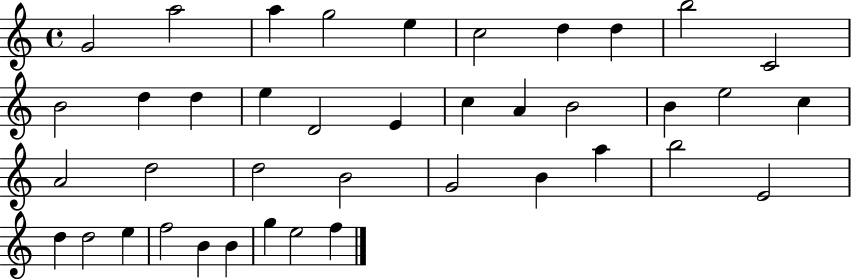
G4/h A5/h A5/q G5/h E5/q C5/h D5/q D5/q B5/h C4/h B4/h D5/q D5/q E5/q D4/h E4/q C5/q A4/q B4/h B4/q E5/h C5/q A4/h D5/h D5/h B4/h G4/h B4/q A5/q B5/h E4/h D5/q D5/h E5/q F5/h B4/q B4/q G5/q E5/h F5/q